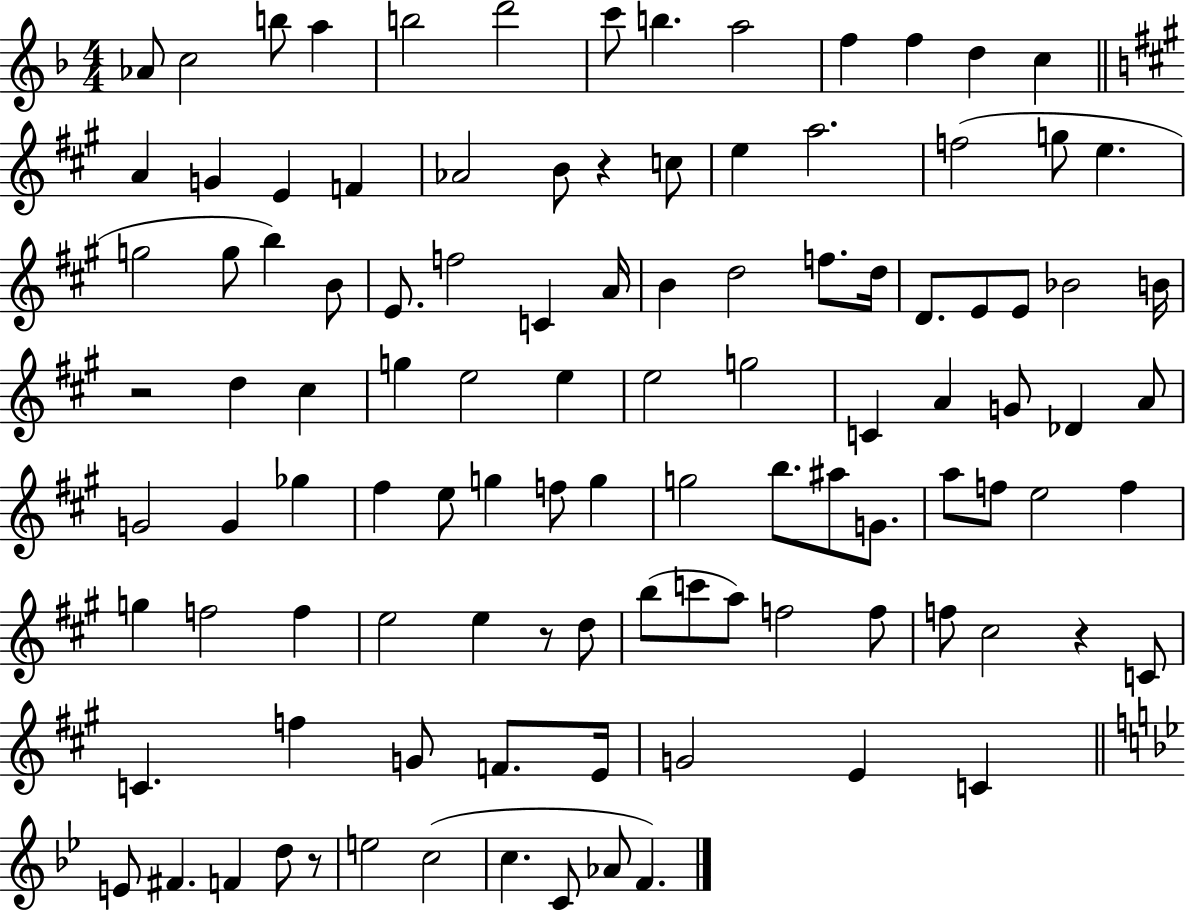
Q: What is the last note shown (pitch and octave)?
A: F4